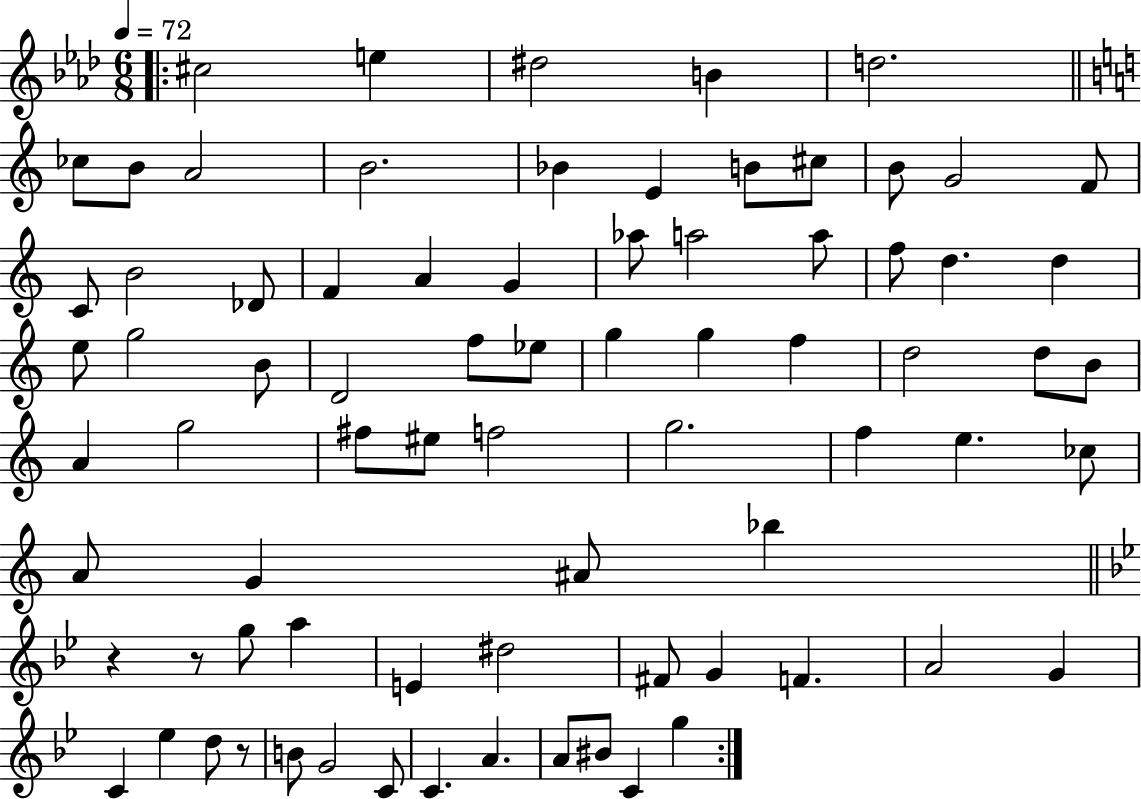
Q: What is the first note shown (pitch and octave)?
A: C#5